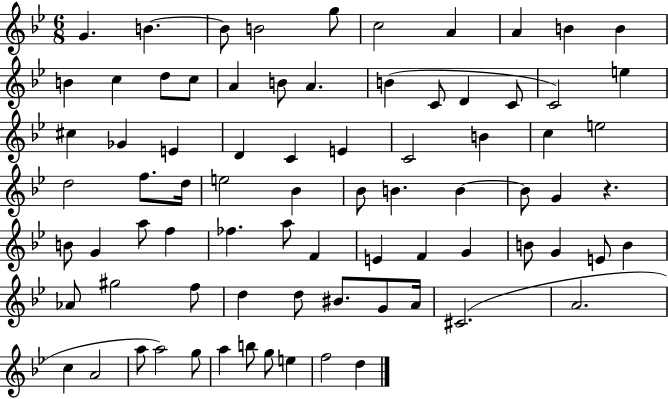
{
  \clef treble
  \numericTimeSignature
  \time 6/8
  \key bes \major
  g'4. b'4.~ | b'8 b'2 g''8 | c''2 a'4 | a'4 b'4 b'4 | \break b'4 c''4 d''8 c''8 | a'4 b'8 a'4. | b'4( c'8 d'4 c'8 | c'2) e''4 | \break cis''4 ges'4 e'4 | d'4 c'4 e'4 | c'2 b'4 | c''4 e''2 | \break d''2 f''8. d''16 | e''2 bes'4 | bes'8 b'4. b'4~ | b'8 g'4 r4. | \break b'8 g'4 a''8 f''4 | fes''4. a''8 f'4 | e'4 f'4 g'4 | b'8 g'4 e'8 b'4 | \break aes'8 gis''2 f''8 | d''4 d''8 bis'8. g'8 a'16 | cis'2.( | a'2. | \break c''4 a'2 | a''8 a''2) g''8 | a''4 b''8 g''8 e''4 | f''2 d''4 | \break \bar "|."
}